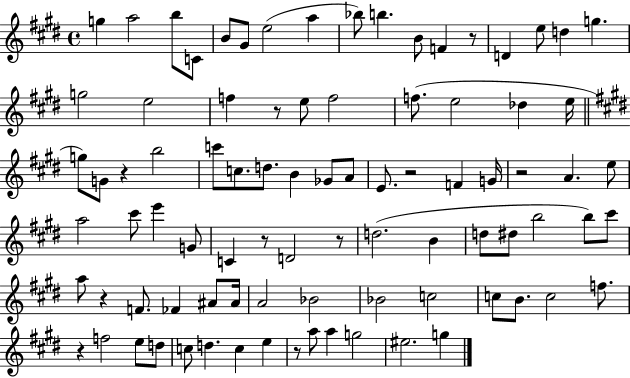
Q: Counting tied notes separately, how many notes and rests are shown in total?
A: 87